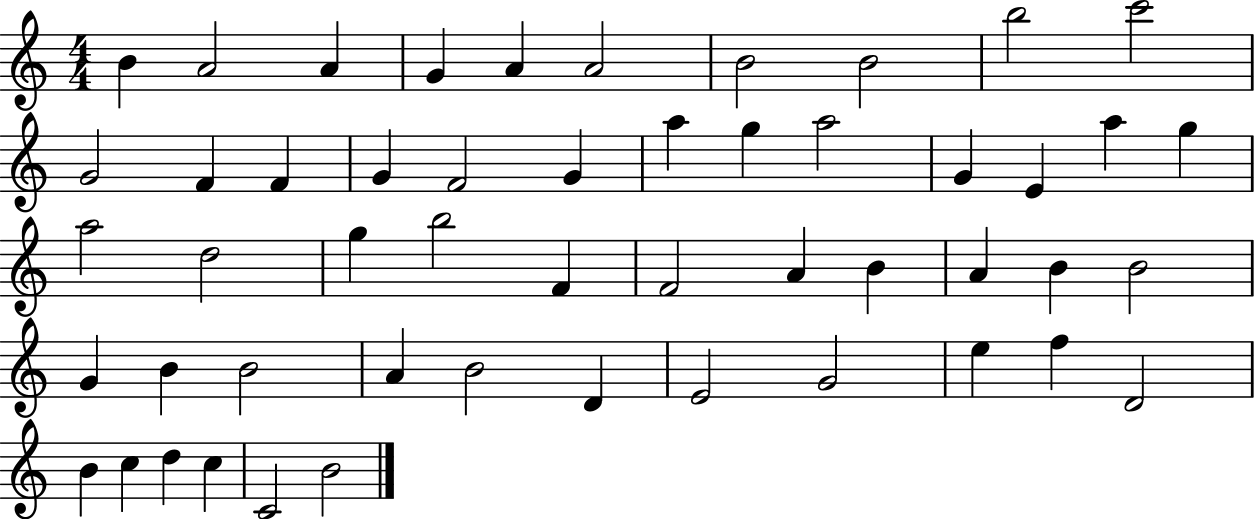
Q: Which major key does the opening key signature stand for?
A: C major